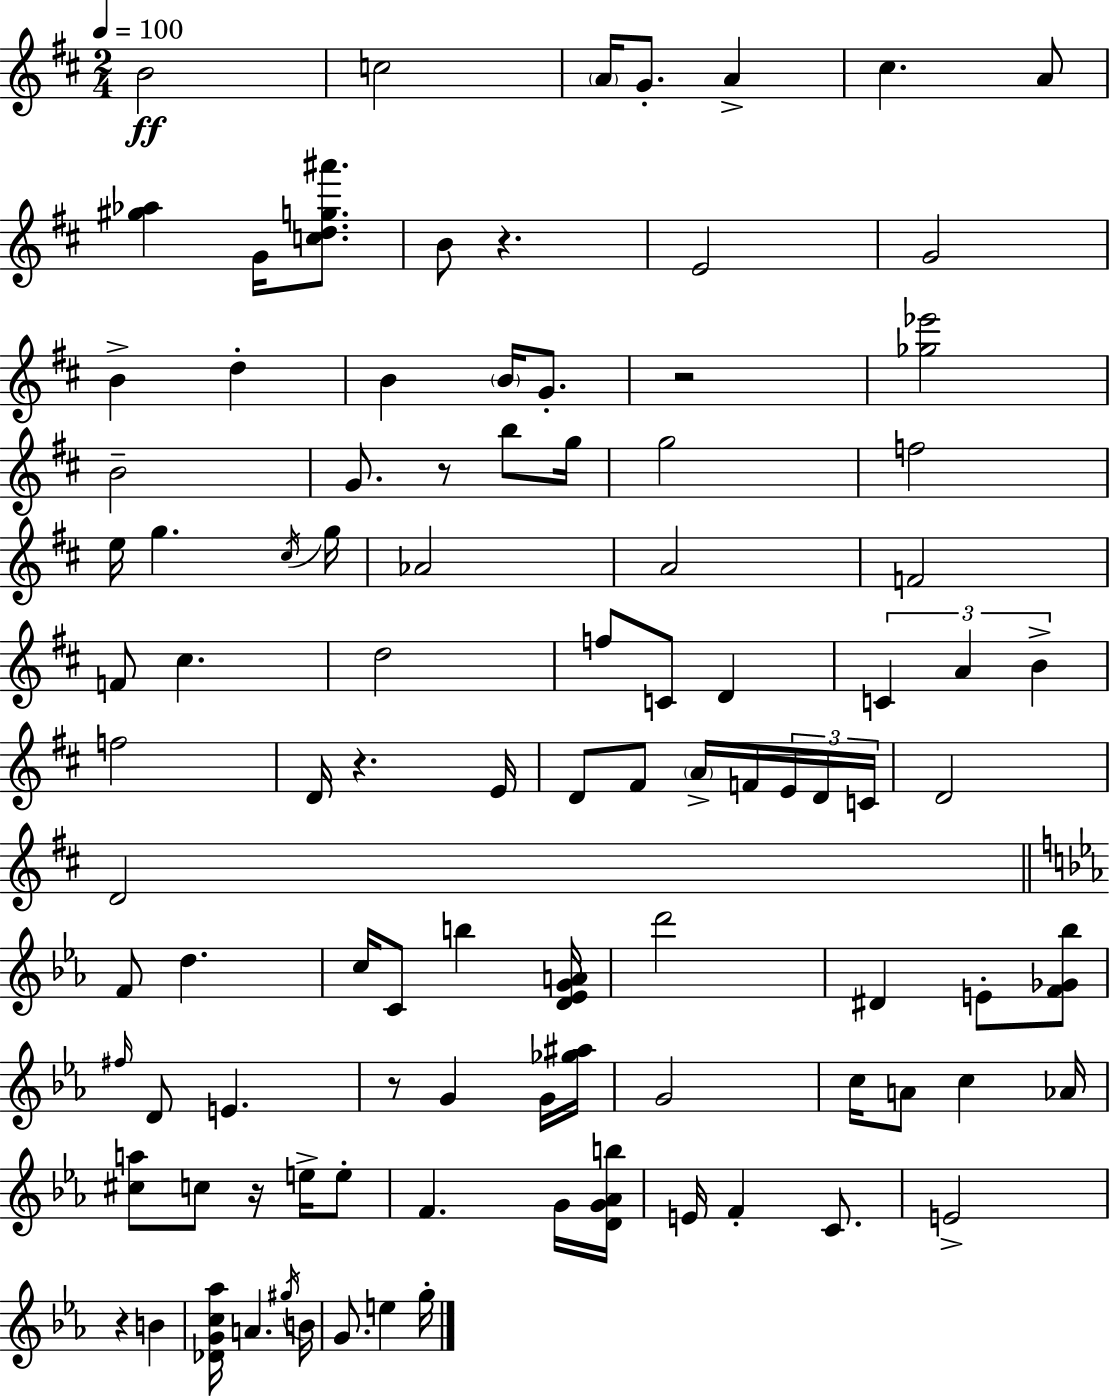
{
  \clef treble
  \numericTimeSignature
  \time 2/4
  \key d \major
  \tempo 4 = 100
  b'2\ff | c''2 | \parenthesize a'16 g'8.-. a'4-> | cis''4. a'8 | \break <gis'' aes''>4 g'16 <c'' d'' g'' ais'''>8. | b'8 r4. | e'2 | g'2 | \break b'4-> d''4-. | b'4 \parenthesize b'16 g'8.-. | r2 | <ges'' ees'''>2 | \break b'2-- | g'8. r8 b''8 g''16 | g''2 | f''2 | \break e''16 g''4. \acciaccatura { cis''16 } g''16 | aes'2 | a'2 | f'2 | \break f'8 cis''4. | d''2 | f''8 c'8 d'4 | \tuplet 3/2 { c'4 a'4 b'4-> } | \break f''2 | d'16 r4. e'16 | d'8 fis'8 \parenthesize a'16-> f'16 \tuplet 3/2 { e'16 d'16 c'16 } | d'2 | \break d'2 | \bar "||" \break \key c \minor f'8 d''4. | c''16 c'8 b''4 <d' ees' g' a'>16 | d'''2 | dis'4 e'8-. <f' ges' bes''>8 | \break \grace { fis''16 } d'8 e'4. | r8 g'4 g'16 <ges'' ais''>16 | g'2 | c''16 a'8 c''4 aes'16 | \break <cis'' a''>8 c''8 r16 e''16-> e''8-. | f'4. g'16 <d' g' aes' b''>16 | e'16 f'4-. c'8. | e'2-> | \break r4 b'4 | <des' g' c'' aes''>16 a'4. \acciaccatura { gis''16 } b'16 | g'8. e''4 g''16-. | \bar "|."
}